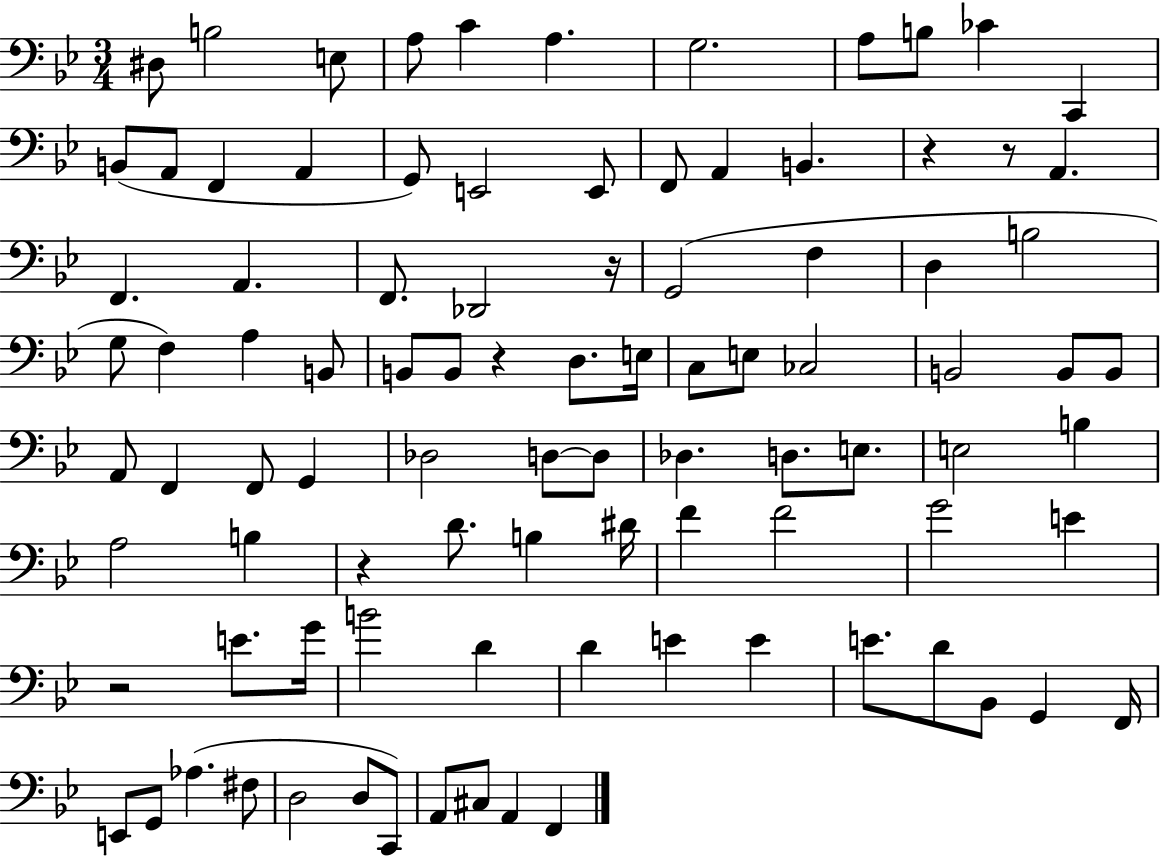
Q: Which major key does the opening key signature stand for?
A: Bb major